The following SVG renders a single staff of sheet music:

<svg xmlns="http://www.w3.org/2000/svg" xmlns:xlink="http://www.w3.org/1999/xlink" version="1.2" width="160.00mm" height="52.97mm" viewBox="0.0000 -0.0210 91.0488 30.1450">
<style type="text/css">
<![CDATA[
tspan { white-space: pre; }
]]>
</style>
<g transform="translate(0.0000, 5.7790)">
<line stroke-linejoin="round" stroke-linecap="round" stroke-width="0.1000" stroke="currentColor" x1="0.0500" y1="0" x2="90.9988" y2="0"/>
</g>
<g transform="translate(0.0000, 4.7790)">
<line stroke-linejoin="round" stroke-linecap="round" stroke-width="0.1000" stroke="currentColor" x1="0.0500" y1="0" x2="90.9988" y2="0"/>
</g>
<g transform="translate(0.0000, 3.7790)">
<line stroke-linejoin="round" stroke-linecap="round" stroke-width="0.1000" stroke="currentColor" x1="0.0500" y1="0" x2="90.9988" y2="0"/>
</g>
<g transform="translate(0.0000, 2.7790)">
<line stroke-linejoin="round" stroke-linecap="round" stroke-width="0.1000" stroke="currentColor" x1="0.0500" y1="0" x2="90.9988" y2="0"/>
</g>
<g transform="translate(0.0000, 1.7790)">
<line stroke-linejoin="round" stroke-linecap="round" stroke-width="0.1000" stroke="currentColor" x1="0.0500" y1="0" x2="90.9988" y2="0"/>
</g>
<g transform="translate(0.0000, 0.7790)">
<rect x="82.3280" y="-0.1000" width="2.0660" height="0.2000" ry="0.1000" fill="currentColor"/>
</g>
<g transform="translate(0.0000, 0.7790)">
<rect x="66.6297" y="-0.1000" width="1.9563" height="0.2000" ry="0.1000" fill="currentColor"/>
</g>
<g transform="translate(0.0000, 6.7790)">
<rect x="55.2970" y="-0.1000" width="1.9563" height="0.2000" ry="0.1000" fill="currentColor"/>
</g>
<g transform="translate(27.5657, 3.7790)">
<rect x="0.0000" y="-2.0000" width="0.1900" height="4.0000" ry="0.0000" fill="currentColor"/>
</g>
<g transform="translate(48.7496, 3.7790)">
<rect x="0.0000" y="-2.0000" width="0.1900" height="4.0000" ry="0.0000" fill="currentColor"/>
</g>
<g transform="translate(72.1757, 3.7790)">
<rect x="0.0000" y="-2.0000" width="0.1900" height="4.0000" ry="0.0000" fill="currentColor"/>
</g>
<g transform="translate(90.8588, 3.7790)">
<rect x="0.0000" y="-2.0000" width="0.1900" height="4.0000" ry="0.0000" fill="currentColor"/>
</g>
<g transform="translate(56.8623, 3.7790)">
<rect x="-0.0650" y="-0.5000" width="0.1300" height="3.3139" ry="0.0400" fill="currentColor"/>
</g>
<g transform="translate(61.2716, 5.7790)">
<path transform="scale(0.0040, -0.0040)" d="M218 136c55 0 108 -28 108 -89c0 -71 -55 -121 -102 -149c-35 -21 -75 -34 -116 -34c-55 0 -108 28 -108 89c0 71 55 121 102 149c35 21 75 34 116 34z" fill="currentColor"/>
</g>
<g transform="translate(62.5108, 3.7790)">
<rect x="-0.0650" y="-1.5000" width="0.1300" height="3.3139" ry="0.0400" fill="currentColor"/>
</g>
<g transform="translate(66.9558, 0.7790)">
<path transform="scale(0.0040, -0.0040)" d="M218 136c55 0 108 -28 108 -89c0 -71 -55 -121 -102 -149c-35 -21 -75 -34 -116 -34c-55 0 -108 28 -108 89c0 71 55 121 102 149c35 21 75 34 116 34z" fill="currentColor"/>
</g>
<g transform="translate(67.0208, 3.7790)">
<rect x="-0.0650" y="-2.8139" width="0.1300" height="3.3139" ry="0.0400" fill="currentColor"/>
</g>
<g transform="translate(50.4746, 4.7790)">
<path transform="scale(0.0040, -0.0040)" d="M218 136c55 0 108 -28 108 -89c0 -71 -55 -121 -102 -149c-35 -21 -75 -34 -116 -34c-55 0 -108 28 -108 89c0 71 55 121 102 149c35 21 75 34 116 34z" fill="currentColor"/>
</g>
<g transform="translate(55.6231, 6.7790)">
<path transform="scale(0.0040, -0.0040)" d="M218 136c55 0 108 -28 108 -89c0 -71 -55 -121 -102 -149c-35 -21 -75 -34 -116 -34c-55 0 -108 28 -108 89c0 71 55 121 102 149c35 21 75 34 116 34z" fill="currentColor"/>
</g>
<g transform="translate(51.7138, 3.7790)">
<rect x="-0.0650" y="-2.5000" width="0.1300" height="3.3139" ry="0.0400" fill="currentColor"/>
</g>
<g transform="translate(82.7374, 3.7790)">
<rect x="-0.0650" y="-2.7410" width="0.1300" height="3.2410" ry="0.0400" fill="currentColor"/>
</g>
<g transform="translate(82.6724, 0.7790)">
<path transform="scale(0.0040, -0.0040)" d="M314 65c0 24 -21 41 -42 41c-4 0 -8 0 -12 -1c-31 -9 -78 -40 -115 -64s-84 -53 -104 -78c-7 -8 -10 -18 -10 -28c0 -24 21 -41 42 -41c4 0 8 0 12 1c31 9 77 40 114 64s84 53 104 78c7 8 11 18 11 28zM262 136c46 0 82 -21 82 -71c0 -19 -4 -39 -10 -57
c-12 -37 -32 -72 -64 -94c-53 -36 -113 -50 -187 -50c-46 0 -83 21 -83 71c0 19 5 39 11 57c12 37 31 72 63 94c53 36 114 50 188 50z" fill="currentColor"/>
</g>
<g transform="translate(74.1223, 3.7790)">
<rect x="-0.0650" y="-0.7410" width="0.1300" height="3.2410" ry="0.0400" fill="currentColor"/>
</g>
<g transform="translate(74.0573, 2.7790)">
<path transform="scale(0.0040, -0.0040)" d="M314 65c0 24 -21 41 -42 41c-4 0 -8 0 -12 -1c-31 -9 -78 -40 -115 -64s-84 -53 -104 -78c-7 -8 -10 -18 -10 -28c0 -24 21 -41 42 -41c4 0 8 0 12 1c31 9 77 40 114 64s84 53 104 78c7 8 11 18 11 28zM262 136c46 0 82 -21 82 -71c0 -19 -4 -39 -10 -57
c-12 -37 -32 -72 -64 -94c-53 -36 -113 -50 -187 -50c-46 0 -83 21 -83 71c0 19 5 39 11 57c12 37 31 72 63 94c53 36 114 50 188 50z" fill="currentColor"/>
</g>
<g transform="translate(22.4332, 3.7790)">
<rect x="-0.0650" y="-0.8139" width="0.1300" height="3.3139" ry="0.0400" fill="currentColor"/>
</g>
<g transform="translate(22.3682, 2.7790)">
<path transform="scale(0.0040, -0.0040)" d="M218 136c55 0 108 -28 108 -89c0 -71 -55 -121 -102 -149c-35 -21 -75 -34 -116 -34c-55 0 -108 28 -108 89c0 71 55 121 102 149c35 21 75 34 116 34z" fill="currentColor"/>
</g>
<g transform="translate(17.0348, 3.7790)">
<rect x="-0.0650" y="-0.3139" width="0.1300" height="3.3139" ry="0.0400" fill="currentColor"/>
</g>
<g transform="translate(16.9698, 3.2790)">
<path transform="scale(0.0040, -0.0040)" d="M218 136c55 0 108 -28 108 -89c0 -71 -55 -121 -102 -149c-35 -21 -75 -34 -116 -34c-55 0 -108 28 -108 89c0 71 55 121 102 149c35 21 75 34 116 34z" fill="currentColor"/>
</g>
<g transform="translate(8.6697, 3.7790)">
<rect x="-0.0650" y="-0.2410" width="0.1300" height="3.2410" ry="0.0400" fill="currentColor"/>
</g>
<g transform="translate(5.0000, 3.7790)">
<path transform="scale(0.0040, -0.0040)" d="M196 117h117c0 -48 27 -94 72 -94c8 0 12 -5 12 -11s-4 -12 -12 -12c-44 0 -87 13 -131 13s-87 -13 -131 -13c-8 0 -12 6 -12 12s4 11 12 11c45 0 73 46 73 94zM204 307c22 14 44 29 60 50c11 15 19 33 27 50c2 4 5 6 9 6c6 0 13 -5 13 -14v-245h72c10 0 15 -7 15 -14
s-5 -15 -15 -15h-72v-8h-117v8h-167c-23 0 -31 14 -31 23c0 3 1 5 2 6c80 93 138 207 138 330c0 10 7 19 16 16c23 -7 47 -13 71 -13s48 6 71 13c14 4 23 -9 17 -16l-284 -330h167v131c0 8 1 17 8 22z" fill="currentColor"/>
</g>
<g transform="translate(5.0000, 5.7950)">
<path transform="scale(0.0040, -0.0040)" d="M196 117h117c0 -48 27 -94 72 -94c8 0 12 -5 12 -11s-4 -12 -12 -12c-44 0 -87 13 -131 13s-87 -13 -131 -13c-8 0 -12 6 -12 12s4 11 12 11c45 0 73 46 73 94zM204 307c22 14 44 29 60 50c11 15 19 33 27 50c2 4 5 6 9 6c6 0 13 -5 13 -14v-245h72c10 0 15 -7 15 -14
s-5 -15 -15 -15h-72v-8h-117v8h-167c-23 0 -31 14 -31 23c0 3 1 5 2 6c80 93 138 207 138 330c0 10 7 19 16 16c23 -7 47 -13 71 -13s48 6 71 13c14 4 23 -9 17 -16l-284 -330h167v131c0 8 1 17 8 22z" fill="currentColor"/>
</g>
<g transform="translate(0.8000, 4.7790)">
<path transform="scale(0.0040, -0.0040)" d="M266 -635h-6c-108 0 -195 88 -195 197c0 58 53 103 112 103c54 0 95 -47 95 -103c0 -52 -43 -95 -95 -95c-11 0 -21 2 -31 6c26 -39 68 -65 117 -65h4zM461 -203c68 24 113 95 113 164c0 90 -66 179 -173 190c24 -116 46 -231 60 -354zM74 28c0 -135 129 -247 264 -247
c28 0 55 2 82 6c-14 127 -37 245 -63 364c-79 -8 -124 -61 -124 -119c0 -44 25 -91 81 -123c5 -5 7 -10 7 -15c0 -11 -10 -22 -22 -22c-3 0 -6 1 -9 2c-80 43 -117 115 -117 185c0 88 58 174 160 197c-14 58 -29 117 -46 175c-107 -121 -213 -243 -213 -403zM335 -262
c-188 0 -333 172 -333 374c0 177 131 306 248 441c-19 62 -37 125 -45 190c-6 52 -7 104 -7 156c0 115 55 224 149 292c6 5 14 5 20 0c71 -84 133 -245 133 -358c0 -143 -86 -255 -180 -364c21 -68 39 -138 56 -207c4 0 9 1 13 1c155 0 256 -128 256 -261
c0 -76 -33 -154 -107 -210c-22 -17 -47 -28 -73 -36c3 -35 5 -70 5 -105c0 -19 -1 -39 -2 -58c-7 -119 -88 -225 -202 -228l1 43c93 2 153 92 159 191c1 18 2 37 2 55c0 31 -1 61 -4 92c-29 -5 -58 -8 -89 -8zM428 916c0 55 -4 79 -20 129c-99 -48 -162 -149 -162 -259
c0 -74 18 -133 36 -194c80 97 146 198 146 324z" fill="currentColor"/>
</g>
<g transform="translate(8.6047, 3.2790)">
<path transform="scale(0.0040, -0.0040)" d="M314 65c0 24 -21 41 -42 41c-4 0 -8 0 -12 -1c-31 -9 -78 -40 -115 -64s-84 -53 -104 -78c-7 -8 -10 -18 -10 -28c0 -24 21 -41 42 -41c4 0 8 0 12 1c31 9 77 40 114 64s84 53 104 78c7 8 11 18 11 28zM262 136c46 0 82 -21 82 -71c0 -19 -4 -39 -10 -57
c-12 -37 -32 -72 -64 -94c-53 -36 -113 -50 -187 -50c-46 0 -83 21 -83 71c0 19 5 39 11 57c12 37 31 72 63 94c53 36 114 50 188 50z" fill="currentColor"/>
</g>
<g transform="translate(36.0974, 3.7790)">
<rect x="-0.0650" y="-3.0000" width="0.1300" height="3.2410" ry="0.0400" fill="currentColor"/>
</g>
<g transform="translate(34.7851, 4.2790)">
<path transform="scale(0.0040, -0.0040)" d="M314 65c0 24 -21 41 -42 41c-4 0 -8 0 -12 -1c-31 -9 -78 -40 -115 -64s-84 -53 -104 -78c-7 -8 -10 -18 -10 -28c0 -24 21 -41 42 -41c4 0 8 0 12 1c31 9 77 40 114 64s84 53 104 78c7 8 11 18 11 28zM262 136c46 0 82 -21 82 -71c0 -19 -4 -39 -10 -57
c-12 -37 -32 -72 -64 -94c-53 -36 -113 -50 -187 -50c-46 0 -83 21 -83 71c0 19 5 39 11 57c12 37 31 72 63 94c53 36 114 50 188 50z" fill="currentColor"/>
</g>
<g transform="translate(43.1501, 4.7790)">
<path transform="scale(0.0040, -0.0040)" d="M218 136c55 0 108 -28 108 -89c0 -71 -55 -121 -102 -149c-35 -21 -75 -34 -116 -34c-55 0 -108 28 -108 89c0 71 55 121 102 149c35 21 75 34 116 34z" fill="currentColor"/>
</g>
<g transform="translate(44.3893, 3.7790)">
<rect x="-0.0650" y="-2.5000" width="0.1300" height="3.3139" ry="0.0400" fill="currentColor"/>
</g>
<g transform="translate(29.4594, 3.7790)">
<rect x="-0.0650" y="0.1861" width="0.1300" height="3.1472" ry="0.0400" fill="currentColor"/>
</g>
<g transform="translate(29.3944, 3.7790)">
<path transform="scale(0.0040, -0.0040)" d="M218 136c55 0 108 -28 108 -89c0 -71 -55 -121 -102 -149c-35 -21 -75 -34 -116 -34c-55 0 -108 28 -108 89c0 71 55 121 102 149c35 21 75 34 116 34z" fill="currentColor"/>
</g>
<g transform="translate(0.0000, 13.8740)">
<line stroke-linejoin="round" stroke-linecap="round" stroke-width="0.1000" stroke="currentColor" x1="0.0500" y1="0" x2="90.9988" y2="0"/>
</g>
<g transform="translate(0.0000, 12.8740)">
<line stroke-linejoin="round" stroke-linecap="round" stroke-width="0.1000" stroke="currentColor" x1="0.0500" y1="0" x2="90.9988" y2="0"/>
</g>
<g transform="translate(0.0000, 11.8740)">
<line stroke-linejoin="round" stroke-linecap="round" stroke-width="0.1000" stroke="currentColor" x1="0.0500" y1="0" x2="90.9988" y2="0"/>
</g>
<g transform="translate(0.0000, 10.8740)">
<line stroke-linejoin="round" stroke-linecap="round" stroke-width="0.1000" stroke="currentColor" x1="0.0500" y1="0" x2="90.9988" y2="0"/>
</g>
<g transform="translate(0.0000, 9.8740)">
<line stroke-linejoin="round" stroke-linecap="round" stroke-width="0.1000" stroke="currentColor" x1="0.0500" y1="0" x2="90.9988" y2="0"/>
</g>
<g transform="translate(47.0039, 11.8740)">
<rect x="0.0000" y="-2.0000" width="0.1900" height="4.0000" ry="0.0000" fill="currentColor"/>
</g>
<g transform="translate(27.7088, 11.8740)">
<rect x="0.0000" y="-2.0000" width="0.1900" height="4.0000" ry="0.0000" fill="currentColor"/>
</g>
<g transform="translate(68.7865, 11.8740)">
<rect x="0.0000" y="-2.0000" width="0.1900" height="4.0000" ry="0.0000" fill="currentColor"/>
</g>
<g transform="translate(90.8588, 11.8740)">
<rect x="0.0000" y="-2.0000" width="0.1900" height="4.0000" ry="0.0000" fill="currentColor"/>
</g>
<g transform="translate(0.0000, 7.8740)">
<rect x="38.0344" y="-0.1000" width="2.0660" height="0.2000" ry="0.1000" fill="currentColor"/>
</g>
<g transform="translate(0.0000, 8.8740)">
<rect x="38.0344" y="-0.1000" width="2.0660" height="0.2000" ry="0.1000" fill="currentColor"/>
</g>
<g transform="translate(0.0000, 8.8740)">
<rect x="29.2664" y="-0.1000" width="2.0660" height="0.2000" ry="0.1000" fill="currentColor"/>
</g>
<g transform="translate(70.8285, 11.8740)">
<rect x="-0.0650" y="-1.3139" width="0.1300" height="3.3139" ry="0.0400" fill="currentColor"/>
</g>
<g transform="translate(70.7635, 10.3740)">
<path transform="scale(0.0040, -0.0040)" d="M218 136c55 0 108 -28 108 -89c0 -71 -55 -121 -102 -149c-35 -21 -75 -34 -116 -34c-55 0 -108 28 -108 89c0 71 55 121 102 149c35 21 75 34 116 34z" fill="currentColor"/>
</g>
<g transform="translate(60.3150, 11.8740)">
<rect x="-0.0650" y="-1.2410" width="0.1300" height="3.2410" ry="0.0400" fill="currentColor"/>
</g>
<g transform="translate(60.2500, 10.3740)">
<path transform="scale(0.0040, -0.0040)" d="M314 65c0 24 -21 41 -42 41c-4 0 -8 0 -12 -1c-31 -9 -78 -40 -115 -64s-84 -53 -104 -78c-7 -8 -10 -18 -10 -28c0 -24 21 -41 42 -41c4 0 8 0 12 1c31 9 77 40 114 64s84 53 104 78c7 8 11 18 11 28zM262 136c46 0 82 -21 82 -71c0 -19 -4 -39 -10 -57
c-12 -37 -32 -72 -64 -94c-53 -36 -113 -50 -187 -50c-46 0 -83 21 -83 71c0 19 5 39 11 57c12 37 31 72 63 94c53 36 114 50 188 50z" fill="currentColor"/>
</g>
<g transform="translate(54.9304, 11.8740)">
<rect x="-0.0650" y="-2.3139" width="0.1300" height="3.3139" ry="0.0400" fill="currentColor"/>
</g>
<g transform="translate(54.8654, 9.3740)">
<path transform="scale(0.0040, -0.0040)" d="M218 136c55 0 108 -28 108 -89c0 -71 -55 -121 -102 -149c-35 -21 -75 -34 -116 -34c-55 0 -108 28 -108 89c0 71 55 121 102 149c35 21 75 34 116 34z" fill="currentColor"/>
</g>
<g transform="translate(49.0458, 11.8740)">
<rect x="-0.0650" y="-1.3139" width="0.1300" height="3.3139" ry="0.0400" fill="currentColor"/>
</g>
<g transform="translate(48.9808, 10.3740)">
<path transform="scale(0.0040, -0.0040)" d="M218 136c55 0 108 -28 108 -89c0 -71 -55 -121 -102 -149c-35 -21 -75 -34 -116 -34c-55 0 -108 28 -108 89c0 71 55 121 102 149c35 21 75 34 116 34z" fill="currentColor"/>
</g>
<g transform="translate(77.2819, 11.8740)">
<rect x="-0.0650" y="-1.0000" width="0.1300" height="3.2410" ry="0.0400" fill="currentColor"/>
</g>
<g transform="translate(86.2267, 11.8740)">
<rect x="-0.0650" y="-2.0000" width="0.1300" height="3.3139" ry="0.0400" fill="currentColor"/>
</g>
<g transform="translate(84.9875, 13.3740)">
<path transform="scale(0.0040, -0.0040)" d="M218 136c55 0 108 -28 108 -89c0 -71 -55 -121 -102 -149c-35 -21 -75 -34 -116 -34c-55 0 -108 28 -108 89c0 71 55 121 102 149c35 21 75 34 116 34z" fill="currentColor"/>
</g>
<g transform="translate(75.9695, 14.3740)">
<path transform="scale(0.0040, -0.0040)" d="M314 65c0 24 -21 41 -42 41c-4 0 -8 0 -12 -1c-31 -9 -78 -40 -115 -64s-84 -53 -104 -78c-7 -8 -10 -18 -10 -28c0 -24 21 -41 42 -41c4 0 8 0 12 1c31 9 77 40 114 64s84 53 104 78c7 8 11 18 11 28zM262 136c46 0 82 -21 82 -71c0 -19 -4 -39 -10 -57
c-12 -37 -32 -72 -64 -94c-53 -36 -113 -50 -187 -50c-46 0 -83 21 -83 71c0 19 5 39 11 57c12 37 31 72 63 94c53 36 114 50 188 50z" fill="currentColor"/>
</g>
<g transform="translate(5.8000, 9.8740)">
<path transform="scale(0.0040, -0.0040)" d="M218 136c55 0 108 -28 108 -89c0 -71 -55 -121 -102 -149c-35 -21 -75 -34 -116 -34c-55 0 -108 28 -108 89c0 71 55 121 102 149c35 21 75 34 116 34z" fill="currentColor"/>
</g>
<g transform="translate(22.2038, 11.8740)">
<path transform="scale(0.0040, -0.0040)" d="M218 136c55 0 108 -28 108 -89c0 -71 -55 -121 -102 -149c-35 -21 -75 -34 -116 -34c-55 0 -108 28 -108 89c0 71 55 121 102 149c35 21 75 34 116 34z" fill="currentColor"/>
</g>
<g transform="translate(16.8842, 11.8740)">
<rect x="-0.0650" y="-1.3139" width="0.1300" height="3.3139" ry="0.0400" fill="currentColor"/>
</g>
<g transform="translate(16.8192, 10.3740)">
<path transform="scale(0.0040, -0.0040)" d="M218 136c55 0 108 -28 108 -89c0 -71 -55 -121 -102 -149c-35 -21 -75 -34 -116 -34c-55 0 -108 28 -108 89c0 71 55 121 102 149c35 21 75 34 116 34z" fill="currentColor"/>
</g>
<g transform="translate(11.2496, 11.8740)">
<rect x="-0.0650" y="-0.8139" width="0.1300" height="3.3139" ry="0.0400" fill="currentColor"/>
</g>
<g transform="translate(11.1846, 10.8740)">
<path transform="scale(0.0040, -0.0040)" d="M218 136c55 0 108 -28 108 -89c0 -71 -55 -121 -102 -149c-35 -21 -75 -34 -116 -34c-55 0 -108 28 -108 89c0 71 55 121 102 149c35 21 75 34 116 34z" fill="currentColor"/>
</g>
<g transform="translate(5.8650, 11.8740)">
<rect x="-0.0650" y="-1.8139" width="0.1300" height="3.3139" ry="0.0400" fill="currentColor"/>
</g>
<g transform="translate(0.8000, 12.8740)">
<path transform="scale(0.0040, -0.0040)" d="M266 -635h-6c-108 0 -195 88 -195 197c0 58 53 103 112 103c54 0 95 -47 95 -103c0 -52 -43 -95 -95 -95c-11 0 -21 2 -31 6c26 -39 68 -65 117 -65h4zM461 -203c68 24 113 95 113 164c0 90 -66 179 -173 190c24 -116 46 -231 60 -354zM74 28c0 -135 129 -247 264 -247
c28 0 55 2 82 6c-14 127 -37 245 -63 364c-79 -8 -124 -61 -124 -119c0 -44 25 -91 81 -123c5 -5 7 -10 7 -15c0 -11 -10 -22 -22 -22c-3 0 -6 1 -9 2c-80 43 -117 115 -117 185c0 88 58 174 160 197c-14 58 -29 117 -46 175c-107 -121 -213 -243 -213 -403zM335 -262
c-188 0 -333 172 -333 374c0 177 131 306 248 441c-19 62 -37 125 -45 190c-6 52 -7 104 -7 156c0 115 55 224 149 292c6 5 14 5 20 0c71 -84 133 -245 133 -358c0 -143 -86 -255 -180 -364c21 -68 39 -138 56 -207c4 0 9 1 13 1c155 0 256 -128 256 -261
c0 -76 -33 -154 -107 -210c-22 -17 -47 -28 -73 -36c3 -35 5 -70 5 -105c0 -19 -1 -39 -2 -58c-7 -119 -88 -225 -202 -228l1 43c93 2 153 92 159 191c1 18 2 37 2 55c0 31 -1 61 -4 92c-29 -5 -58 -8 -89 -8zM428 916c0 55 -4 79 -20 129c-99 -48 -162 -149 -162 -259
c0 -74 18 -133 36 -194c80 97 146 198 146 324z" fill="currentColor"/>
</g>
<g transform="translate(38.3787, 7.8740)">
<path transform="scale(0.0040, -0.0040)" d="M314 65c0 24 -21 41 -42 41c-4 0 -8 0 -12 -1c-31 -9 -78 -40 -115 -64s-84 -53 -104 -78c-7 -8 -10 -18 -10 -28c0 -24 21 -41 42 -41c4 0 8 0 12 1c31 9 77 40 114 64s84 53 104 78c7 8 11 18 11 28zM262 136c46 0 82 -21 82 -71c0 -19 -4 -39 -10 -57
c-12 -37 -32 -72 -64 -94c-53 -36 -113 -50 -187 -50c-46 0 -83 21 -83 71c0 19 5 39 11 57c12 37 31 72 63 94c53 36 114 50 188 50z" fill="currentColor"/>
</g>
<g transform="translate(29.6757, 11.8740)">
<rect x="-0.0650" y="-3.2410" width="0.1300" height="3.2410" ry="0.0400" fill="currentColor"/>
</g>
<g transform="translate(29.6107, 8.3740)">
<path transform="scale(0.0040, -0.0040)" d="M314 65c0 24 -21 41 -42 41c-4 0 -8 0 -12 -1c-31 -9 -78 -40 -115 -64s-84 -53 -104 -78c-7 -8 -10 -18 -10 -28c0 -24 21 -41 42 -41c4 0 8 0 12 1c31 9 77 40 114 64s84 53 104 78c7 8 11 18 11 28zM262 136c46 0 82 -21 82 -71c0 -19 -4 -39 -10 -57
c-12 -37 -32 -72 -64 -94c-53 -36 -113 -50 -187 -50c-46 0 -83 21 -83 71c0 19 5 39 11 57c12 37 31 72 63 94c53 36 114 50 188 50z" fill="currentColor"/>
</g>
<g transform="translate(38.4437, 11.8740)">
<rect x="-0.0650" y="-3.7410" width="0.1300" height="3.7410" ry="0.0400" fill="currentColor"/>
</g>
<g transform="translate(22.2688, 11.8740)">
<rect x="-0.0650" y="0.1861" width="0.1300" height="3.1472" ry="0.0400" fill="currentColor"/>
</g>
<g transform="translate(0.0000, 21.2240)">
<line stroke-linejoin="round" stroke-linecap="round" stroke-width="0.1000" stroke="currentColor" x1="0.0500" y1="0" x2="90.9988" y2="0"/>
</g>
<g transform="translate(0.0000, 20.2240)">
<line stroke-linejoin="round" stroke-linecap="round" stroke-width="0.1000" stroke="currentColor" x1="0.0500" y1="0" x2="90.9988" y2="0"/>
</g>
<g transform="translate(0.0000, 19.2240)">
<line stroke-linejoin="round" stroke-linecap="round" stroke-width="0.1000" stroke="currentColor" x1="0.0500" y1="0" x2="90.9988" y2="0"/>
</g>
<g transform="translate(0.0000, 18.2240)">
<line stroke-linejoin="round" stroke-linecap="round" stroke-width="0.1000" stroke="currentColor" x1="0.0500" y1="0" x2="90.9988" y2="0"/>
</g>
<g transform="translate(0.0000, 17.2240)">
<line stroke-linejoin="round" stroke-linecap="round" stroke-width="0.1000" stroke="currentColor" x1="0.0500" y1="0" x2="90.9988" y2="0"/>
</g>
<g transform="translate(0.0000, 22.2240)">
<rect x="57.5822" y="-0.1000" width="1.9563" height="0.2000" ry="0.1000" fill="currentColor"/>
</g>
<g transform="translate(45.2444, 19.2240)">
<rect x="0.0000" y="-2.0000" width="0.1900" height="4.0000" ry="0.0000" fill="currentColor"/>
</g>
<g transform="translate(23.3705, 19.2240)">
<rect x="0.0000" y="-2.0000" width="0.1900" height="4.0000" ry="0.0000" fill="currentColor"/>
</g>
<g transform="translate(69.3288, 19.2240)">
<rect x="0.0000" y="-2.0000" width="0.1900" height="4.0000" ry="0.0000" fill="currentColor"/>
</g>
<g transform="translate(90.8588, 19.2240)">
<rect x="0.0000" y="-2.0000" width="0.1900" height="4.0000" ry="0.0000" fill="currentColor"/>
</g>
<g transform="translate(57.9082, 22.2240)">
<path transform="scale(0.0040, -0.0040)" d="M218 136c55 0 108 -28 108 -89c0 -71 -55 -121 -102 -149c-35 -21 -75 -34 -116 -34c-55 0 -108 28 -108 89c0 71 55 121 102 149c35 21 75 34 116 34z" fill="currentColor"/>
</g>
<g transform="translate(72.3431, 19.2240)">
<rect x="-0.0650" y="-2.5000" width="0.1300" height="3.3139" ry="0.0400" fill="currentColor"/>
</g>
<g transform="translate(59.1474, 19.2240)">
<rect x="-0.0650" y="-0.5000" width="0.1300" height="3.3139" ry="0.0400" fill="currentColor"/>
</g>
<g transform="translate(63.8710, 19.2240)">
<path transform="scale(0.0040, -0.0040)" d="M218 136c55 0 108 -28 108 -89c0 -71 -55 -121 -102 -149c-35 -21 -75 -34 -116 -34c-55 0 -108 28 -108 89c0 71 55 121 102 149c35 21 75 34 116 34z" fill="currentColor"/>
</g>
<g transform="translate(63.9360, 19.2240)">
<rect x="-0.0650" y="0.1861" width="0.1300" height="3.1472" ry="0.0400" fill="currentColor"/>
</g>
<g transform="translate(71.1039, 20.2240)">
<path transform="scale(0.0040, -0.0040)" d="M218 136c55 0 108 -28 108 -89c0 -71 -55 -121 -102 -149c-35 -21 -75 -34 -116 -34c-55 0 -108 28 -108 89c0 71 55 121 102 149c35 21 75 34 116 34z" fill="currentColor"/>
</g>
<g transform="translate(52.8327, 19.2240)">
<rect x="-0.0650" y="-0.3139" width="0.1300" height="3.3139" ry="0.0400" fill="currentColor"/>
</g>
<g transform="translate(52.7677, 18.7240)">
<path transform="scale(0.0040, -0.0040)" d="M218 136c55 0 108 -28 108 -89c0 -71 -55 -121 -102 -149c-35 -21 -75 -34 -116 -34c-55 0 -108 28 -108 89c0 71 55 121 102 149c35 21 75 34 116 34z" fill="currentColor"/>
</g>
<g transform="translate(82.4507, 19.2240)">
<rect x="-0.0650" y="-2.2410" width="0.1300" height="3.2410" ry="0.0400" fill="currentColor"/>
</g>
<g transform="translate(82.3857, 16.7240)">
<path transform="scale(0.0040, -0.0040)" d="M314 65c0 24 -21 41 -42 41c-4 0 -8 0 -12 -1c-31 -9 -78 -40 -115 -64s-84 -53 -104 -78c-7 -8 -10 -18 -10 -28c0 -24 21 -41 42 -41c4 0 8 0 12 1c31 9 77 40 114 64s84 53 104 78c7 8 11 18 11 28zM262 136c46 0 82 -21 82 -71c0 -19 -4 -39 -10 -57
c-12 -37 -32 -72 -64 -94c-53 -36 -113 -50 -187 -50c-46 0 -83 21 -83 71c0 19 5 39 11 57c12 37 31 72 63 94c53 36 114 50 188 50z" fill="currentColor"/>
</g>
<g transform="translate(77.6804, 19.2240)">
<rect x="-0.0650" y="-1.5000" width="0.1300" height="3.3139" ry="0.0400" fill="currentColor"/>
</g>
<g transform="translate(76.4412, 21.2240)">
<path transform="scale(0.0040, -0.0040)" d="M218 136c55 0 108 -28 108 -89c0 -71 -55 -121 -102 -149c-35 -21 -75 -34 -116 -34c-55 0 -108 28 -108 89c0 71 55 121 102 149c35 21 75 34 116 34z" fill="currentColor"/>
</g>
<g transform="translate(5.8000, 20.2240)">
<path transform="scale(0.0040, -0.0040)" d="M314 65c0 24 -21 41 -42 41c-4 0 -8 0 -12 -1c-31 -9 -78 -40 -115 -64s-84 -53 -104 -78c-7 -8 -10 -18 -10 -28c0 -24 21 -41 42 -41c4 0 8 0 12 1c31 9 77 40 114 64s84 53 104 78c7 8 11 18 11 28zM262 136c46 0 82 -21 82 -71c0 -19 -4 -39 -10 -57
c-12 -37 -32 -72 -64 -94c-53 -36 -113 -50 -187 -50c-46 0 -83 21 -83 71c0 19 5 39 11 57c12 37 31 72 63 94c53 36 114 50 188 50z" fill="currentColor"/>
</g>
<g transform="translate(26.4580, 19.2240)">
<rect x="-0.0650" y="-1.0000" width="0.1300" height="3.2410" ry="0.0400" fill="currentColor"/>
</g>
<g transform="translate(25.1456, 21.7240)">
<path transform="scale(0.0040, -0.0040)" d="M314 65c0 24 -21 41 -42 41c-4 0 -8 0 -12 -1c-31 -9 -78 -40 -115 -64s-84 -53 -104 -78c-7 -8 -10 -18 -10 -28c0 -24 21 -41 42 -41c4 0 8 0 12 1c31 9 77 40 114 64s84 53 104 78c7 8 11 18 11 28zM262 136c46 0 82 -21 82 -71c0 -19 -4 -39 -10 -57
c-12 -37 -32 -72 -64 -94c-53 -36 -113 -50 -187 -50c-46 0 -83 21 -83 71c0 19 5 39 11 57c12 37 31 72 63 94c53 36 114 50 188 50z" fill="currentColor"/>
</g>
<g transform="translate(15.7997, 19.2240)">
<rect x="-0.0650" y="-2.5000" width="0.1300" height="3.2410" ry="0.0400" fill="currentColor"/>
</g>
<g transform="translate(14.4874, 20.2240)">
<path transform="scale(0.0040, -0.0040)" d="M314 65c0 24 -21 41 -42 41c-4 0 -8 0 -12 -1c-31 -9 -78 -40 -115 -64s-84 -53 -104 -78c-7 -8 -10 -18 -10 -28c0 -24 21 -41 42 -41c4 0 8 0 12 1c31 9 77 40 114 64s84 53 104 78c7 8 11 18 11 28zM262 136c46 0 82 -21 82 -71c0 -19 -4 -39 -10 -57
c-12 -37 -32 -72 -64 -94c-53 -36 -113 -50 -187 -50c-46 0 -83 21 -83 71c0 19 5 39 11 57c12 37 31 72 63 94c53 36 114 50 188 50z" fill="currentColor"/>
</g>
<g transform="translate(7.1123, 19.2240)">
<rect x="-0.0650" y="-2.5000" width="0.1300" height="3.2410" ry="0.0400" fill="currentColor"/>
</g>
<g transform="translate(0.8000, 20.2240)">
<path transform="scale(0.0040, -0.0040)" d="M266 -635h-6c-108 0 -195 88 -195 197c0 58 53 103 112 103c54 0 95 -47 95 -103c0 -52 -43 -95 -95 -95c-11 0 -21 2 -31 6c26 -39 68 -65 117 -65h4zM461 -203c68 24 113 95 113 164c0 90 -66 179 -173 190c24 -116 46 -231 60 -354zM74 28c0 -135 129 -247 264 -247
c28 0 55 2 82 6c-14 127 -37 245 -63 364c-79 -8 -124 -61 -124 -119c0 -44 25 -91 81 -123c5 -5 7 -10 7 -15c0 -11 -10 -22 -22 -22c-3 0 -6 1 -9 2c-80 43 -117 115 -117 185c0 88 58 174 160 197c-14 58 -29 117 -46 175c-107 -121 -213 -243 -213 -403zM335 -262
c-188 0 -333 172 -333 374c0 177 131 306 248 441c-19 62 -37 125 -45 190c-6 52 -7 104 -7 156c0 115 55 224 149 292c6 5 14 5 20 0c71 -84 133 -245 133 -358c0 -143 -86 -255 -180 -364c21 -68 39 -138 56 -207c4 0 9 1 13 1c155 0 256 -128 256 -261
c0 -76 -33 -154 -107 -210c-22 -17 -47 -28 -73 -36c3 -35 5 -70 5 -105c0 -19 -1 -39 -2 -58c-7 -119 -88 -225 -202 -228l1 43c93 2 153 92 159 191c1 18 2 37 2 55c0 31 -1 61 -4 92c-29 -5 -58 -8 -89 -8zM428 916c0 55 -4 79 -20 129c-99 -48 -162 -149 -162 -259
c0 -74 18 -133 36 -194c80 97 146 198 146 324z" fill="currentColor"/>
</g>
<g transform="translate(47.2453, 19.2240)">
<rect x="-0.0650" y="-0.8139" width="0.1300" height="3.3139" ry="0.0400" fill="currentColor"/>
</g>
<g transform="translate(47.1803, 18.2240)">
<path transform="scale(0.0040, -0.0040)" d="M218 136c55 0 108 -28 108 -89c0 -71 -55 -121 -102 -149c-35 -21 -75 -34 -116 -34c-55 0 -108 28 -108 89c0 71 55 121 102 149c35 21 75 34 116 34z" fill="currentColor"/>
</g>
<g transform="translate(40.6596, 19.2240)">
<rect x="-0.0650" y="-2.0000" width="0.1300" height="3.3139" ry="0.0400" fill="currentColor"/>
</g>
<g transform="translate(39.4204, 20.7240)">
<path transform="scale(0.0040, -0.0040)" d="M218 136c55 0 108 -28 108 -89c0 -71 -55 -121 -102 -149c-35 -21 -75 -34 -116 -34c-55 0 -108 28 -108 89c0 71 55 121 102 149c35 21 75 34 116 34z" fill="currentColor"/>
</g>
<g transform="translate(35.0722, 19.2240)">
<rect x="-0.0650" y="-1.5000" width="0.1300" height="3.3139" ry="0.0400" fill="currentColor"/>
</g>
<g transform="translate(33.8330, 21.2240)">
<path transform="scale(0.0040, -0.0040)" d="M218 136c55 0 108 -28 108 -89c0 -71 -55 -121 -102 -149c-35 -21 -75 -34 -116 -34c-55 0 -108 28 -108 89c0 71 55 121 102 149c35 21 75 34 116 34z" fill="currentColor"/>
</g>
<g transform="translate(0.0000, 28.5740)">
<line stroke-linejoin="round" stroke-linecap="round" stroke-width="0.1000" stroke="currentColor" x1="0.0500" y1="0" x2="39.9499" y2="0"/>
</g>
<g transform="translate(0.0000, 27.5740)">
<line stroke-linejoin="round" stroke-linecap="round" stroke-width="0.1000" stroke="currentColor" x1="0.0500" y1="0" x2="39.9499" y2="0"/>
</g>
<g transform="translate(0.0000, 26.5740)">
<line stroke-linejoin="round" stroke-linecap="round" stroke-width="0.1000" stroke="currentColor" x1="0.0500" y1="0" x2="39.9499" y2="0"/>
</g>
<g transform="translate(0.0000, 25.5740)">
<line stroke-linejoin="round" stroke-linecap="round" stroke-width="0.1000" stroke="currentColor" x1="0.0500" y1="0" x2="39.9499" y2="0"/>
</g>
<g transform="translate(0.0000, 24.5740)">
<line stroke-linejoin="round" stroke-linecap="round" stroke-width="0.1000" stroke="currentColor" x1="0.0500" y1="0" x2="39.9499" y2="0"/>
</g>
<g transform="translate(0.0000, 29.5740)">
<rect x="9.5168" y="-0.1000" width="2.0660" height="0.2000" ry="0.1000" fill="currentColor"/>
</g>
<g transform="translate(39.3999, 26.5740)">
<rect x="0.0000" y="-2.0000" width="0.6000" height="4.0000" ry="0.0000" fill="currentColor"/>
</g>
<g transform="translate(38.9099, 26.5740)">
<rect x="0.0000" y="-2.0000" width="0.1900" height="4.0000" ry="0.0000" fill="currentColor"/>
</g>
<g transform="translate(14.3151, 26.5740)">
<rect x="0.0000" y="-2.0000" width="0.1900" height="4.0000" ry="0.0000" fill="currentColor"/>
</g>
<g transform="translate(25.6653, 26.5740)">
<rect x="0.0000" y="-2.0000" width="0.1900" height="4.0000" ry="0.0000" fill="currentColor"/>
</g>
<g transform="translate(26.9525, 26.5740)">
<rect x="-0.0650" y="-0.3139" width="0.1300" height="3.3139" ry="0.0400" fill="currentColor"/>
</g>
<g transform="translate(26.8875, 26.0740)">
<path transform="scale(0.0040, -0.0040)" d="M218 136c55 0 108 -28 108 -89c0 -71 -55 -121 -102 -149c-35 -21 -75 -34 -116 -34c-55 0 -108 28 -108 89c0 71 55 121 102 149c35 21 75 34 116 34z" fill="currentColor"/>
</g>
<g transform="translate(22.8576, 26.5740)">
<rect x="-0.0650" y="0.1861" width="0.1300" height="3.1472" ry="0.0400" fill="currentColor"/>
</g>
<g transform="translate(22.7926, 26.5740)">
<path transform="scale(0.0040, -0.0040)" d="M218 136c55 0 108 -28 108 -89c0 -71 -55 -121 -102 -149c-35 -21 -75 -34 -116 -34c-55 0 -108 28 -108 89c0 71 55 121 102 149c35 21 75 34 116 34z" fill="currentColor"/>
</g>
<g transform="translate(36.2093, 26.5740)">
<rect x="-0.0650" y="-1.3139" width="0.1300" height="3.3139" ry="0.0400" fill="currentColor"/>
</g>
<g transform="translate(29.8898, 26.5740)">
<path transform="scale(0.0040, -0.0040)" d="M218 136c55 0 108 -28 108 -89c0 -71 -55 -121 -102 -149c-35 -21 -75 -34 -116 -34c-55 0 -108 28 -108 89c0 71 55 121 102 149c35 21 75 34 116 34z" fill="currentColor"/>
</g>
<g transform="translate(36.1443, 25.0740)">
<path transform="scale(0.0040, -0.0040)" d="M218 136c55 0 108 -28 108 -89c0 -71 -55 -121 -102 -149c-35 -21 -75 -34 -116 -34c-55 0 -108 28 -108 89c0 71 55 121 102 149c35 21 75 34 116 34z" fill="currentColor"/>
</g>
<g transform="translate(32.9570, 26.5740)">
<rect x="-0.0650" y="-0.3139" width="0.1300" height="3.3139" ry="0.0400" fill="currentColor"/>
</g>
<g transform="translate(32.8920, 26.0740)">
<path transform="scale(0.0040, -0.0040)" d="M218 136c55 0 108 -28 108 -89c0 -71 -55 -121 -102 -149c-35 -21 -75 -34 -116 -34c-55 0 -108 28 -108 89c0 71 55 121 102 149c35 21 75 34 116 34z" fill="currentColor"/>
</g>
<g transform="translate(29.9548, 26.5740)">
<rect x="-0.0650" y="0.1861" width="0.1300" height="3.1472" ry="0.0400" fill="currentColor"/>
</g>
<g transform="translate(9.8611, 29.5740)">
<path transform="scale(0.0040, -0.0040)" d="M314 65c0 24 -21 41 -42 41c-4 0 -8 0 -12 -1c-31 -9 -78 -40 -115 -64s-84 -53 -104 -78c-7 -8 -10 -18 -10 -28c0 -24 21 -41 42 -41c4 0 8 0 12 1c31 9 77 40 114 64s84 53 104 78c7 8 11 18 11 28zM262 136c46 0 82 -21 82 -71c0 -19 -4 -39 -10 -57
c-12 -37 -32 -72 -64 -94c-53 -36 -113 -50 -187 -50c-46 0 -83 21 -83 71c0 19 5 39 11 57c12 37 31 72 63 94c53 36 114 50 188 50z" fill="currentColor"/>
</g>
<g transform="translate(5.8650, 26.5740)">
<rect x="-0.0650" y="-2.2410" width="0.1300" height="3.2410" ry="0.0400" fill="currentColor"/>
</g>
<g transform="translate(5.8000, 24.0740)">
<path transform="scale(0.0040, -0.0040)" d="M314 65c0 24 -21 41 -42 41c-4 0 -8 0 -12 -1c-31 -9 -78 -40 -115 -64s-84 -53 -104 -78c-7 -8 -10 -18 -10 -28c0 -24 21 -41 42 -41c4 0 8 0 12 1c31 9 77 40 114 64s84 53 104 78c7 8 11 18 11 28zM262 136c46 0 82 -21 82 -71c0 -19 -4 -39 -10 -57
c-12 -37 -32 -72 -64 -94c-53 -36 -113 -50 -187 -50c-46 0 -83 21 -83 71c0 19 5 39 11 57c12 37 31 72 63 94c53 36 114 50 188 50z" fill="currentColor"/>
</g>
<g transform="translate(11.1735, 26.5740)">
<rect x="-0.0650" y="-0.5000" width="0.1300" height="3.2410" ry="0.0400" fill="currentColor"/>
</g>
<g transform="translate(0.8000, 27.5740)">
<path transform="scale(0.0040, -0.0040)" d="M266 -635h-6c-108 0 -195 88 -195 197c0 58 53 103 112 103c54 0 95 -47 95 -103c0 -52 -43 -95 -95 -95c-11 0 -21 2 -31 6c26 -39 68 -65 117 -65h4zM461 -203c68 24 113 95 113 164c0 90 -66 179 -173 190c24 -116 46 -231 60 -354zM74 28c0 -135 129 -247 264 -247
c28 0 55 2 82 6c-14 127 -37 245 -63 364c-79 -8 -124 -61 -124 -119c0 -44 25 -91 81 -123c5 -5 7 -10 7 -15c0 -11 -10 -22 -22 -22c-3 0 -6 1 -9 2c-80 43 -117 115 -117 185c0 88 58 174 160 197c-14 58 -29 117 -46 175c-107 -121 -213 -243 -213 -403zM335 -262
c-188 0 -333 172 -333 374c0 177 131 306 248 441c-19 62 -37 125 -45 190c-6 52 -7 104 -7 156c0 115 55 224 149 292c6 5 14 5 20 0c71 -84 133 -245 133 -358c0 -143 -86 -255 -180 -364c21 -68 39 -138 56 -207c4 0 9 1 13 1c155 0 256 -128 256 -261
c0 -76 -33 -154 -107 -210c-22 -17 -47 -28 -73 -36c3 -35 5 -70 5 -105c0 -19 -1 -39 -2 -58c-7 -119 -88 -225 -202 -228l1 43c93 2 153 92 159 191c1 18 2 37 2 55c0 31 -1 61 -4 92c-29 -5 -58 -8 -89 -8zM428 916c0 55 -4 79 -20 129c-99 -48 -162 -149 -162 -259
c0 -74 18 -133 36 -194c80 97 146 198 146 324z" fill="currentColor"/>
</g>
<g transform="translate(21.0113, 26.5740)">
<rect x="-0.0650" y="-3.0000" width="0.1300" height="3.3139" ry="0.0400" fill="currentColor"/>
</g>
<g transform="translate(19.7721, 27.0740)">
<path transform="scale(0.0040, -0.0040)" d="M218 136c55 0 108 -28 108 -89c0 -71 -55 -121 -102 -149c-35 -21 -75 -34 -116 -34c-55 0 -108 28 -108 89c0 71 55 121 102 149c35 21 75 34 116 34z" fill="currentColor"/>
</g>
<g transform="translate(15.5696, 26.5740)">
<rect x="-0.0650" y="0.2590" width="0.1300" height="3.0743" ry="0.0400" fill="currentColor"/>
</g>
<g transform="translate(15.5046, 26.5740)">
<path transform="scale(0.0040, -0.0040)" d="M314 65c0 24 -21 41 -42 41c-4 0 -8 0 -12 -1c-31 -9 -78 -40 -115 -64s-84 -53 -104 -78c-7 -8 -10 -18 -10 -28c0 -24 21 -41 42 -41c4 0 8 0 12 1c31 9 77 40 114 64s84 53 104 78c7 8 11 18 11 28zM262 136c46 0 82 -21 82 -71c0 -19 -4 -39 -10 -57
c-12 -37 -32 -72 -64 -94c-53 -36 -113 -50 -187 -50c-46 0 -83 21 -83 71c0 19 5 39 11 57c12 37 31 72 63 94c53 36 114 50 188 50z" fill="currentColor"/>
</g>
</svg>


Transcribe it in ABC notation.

X:1
T:
M:4/4
L:1/8
K:C
c4 c2 d2 | B2 A4 G2 | G2 C2 E2 a2 | d4 a4 |
f2 d2 e2 B2 | b4 c'4 | e2 g2 e4 | e2 D4 F2 |
G4 G4 | D4 E2 F2 | d2 c2 C2 B2 | G2 E2 g4 |
g4 C4 | B4 A2 B2 | c2 B2 c2 e2 |]